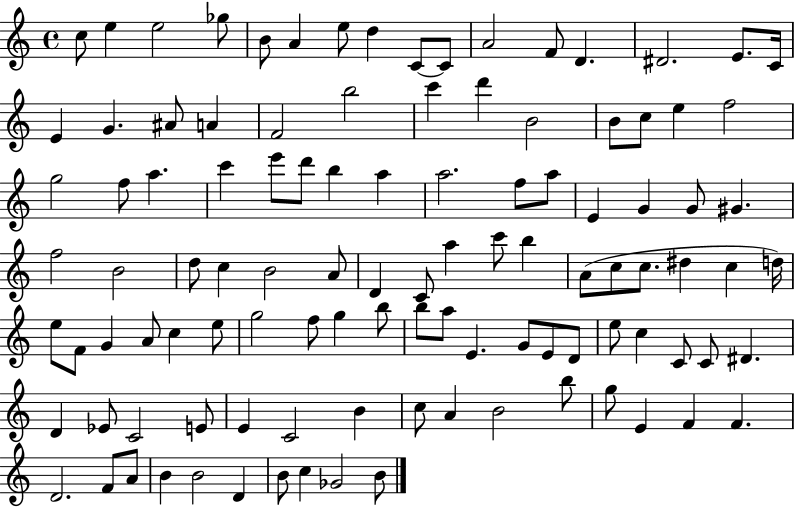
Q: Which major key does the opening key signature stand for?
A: C major